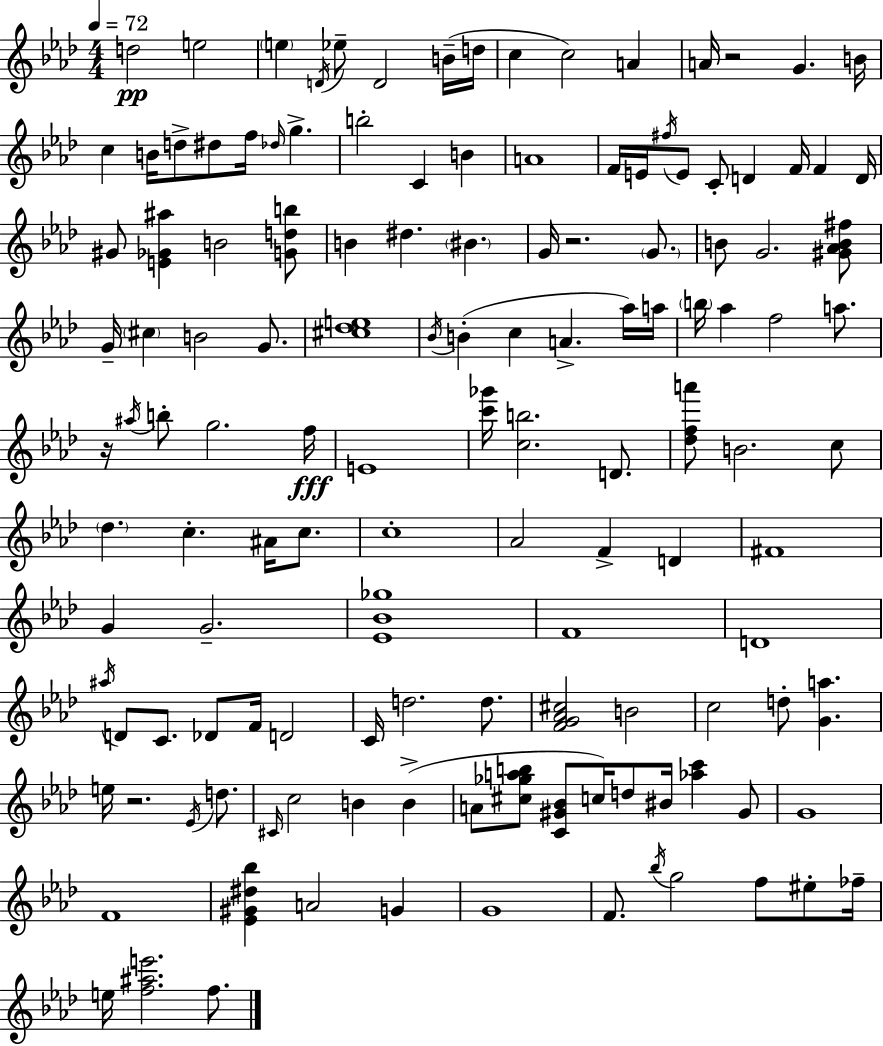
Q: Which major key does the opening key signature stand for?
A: Ab major